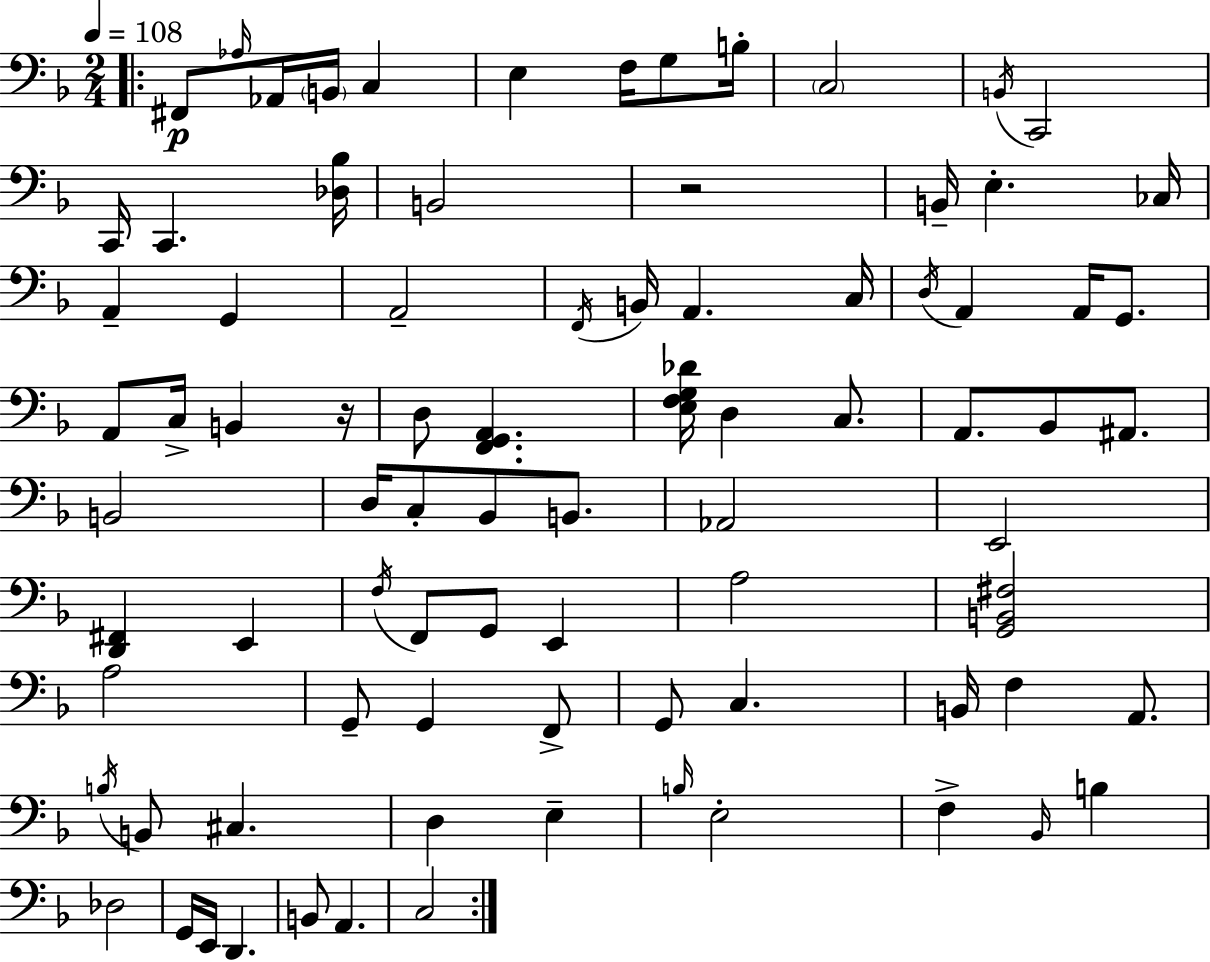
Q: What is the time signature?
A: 2/4